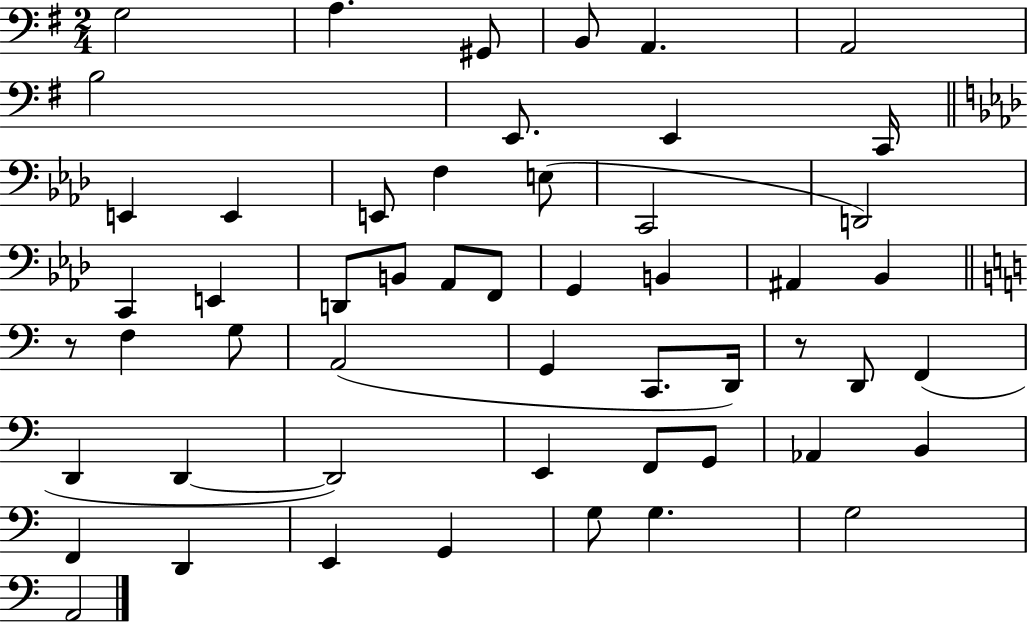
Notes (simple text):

G3/h A3/q. G#2/e B2/e A2/q. A2/h B3/h E2/e. E2/q C2/s E2/q E2/q E2/e F3/q E3/e C2/h D2/h C2/q E2/q D2/e B2/e Ab2/e F2/e G2/q B2/q A#2/q Bb2/q R/e F3/q G3/e A2/h G2/q C2/e. D2/s R/e D2/e F2/q D2/q D2/q D2/h E2/q F2/e G2/e Ab2/q B2/q F2/q D2/q E2/q G2/q G3/e G3/q. G3/h A2/h